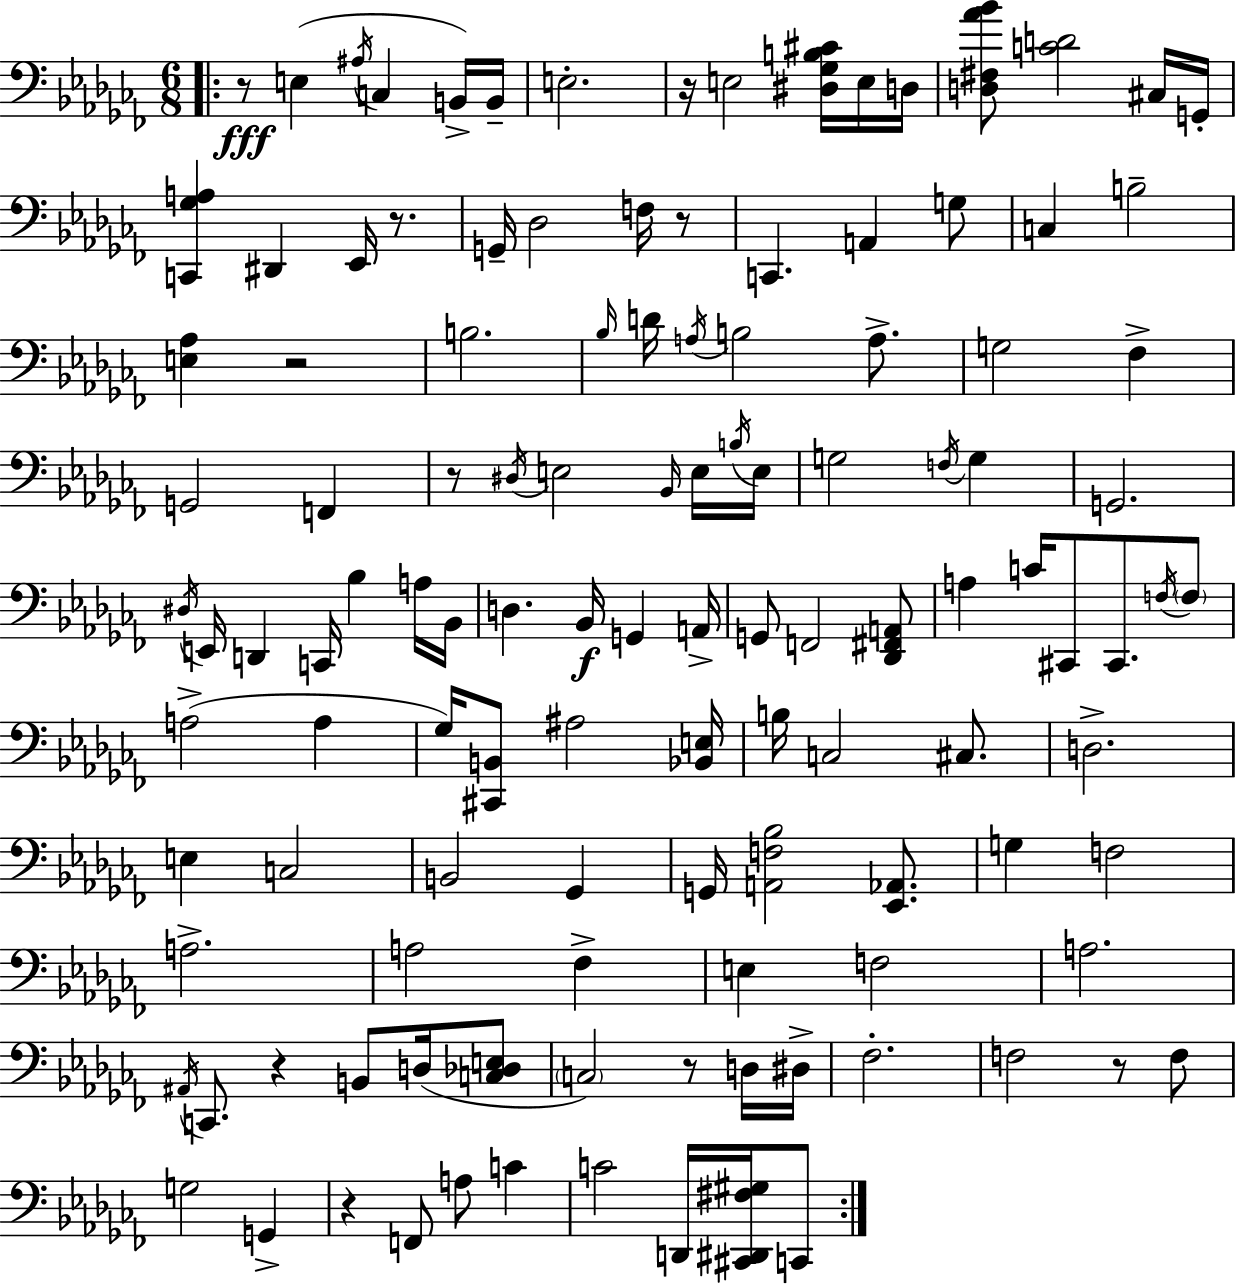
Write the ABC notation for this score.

X:1
T:
M:6/8
L:1/8
K:Abm clef=bass
|: !fff!z (=E,2 {/^A,/2} =C,2 !accent!=B,,/2) !tenuto!=B,,/2 | .=E,6 | z/2 =E,4 [^D,G,=B,^C]/2 =E,/2 =D,/2 | [=D,^F,AB] [=C=D]4 ^C,/2 .=G,,/2 |
[=C,,G,=A,]2 ^D,,2 E,,/2 z3/2 | !tenuto!=G,,/2 D,4 =F,/2 z | =C,,3 =A,,2 =G, | =C,2 !tenuto!=B,4 |
[=E,A,]2 z4 | =B,6 | {B,/2} =D/2 {/=A,/2} =B,4 !accent!=A,3/2 | =G,4 !accent!F,2 |
=G,,4 =F,,2 | z {/^D,/2} =E,4 {B,,/2} =E,/2 {/=B,/2} =E,/2 | =G,4 {/=F,/2} =G,2 | =G,,6 |
{/^D,/2} =E,,/2 =D,,2 =C,,/2 B,2 =A,/2 B,,/2 | =D,3 !f!B,,/2 =G,,2 !accent!=A,,/2 | =G,, =F,,4 [D,,^F,,=A,,] | =A,2 =C/2 ^C,, ^C,,3/2 {/=F,/2} =F, |
(!accent!=A,4 =A,2 | G,/2) [^C,,=B,,] ^A,4 [_B,,=E,]/2 | =B,/2 =C,4 ^C,3/2 | !accent!=D,6 |
=E,2 =C,4 | =B,,4 G,,2 | =G,,/2 [=A,,=F,B,]4 [E,,_A,,]3/2 | =G,2 =F,4 |
!accent!=A,6 | =A,4 !accent!F,2 | =E,2 =F,4 | =A,6 |
{/^A,,/2} =C,,3/2 z2 =B,, (=D,/2 [=C,_D,=E,] | =C,4) z =D,/2 !accent!^D,/2 | .F,6 | =F,4 z =F, |
=G,4 !accent!=G,,2 | z2 =F,, =A, =C2 | =C4 =D,,/2 [^C,,^D,,^F,^G,]/2 =C,, :|